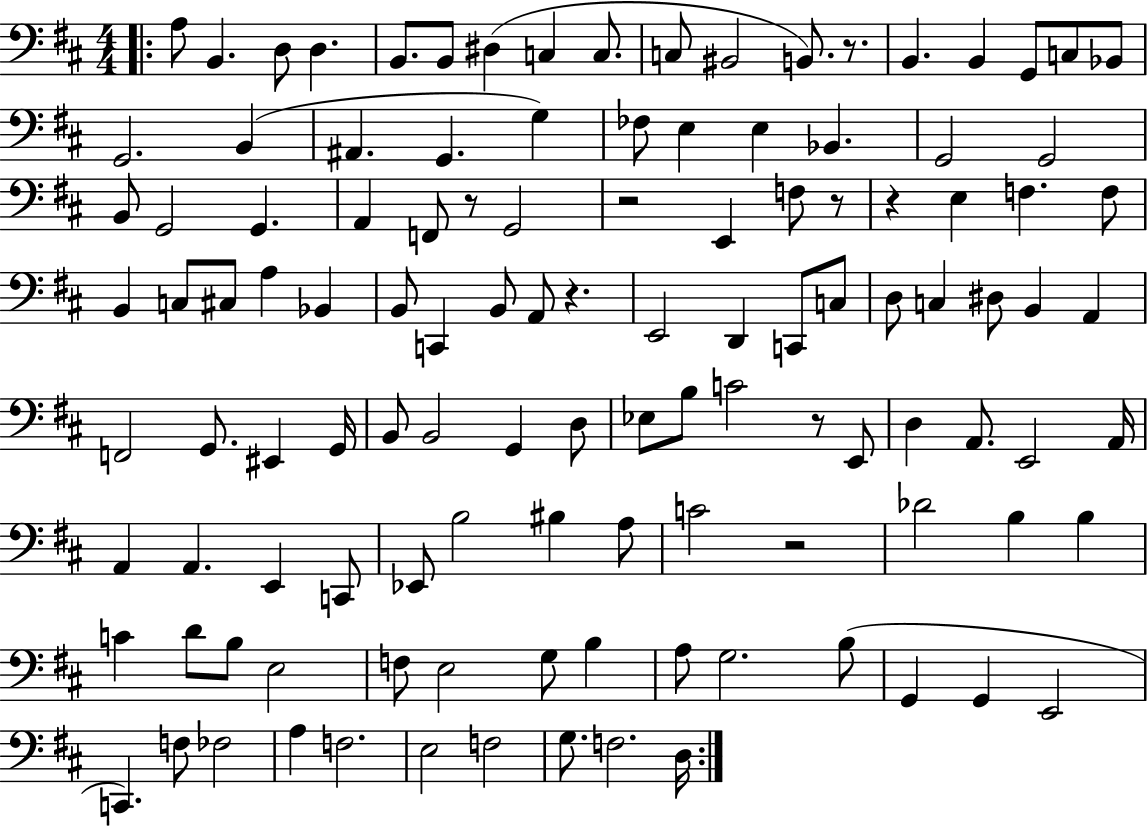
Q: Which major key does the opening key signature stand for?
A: D major